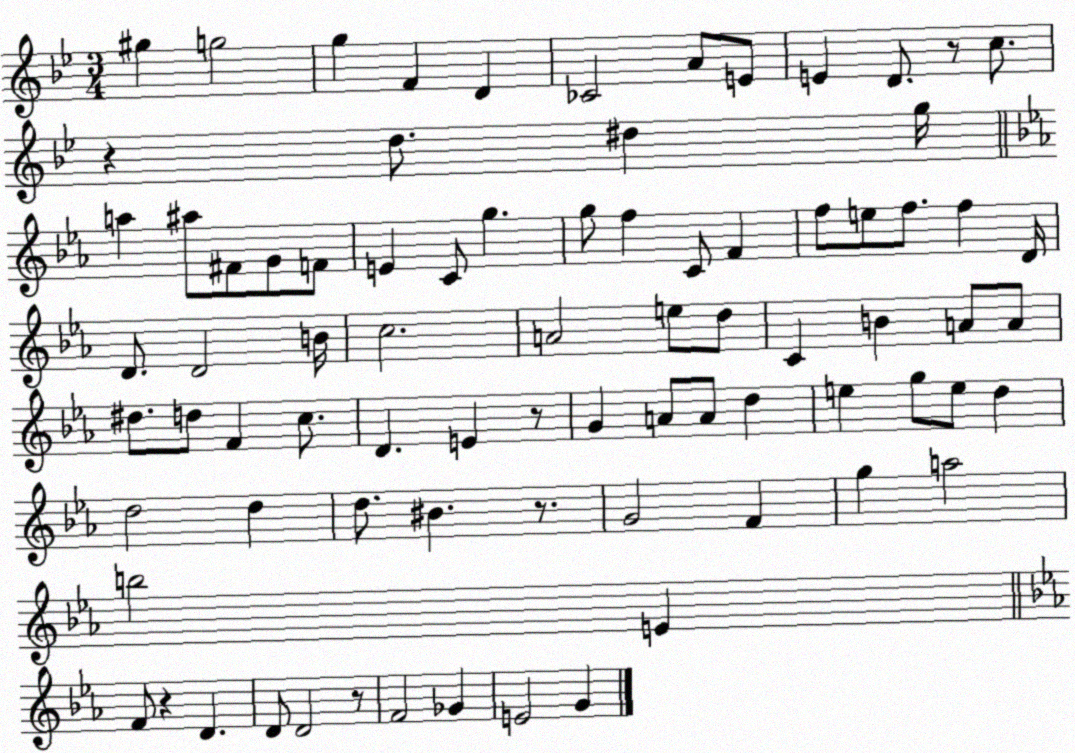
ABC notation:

X:1
T:
M:3/4
L:1/8
K:Bb
^g2 =g4 | g2 F2 D2 | _C4 A =E | =E2 D3/2 z c3/2 |
z2 d3/2 ^d2 g/2 ||
K:Eb
=a2 ^a ^F G =F | =E2 C g3 | g f2 C F2 | f =e f3/2 f2 D/2 |
D3/2 D4 =B/2 | c6 | =A4 =e d | C2 =B2 =A =A |
^d3/2 =d F2 c3/2 | D3 =E2 z | G2 =A =A d2 | =e2 g =e d2 |
d4 d2 | d3/2 ^B3 z3/2 | G4 F2 | g2 =a4 |
=b4 =E2 ||
K:Cm
F z2 D3 | D D4 z | F4 _G2 | =E4 G2 |]